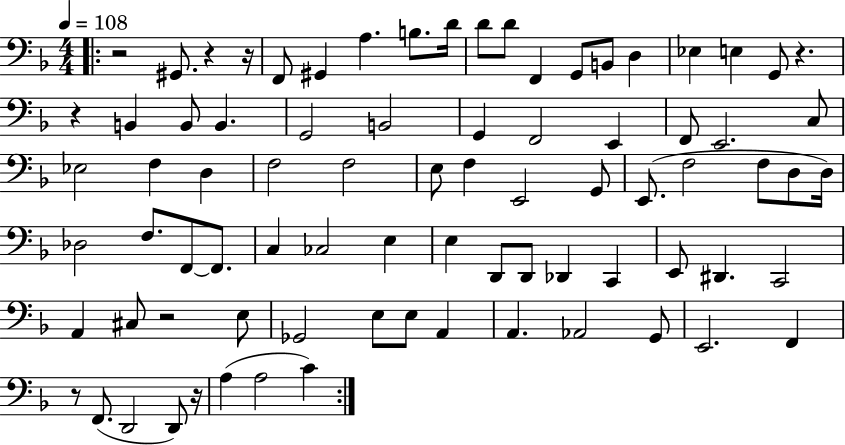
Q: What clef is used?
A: bass